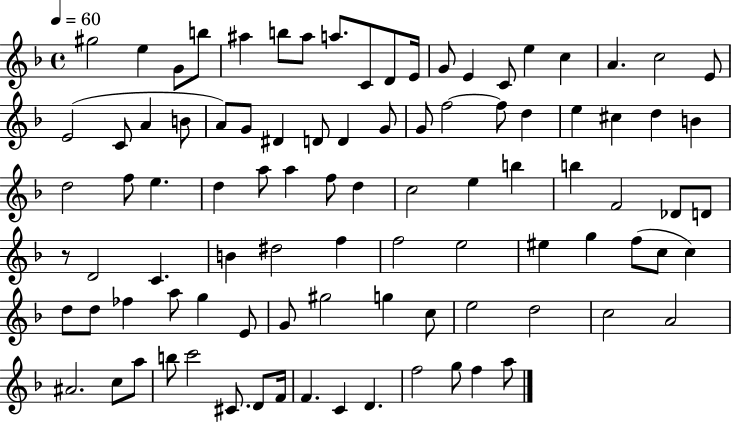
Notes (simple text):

G#5/h E5/q G4/e B5/e A#5/q B5/e A#5/e A5/e. C4/e D4/e E4/s G4/e E4/q C4/e E5/q C5/q A4/q. C5/h E4/e E4/h C4/e A4/q B4/e A4/e G4/e D#4/q D4/e D4/q G4/e G4/e F5/h F5/e D5/q E5/q C#5/q D5/q B4/q D5/h F5/e E5/q. D5/q A5/e A5/q F5/e D5/q C5/h E5/q B5/q B5/q F4/h Db4/e D4/e R/e D4/h C4/q. B4/q D#5/h F5/q F5/h E5/h E#5/q G5/q F5/e C5/e C5/q D5/e D5/e Fb5/q A5/e G5/q E4/e G4/e G#5/h G5/q C5/e E5/h D5/h C5/h A4/h A#4/h. C5/e A5/e B5/e C6/h C#4/e. D4/e F4/s F4/q. C4/q D4/q. F5/h G5/e F5/q A5/e